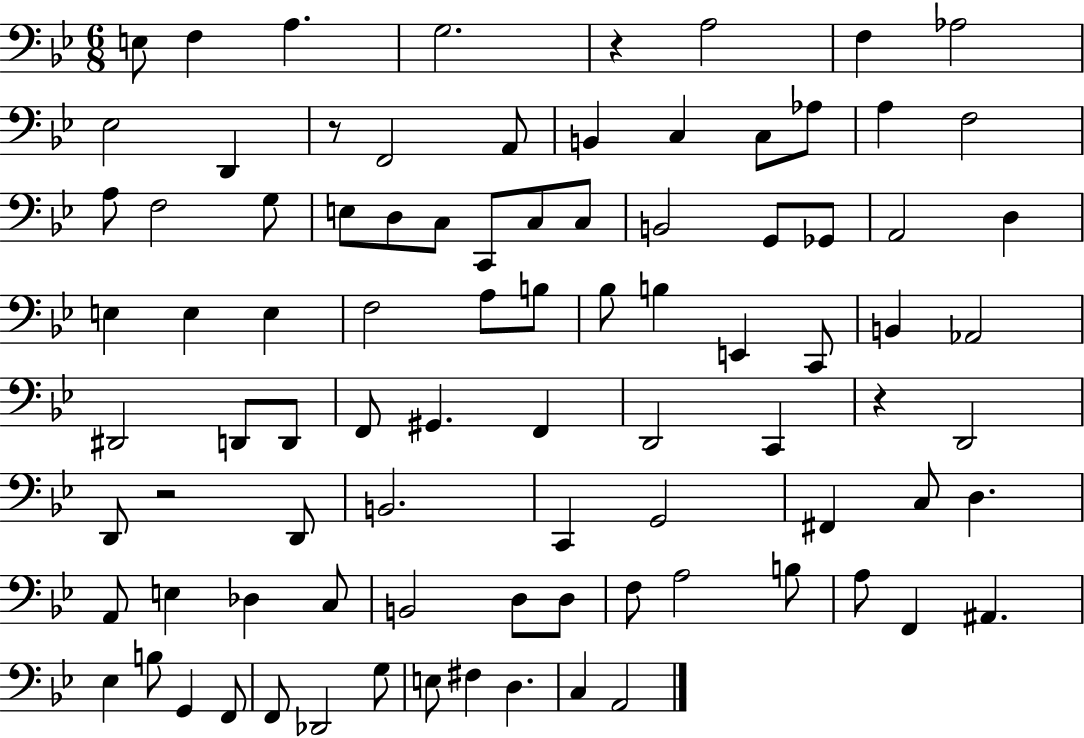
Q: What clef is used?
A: bass